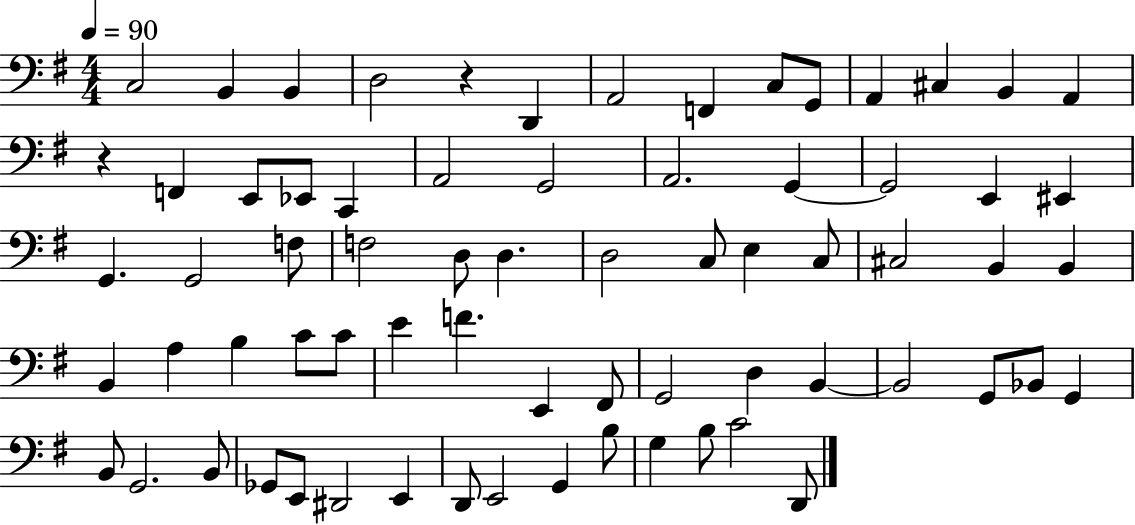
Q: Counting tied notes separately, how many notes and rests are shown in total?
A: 70